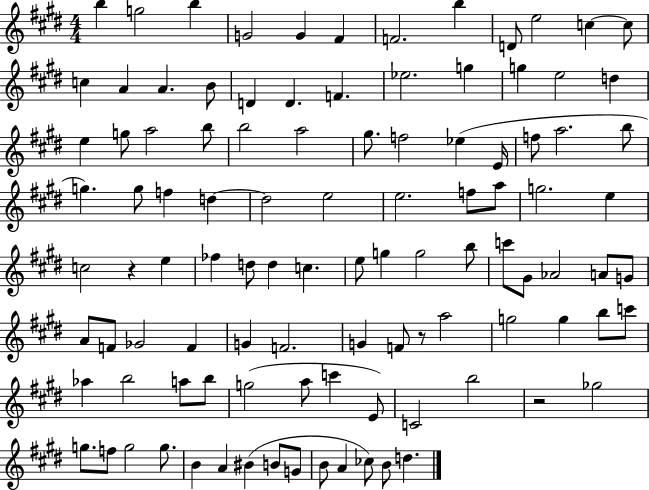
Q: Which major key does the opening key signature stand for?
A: E major